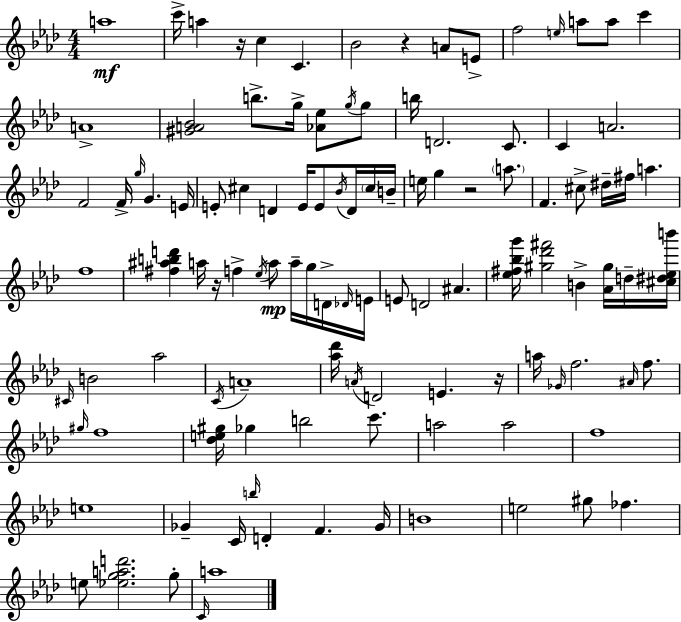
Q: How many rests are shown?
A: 5